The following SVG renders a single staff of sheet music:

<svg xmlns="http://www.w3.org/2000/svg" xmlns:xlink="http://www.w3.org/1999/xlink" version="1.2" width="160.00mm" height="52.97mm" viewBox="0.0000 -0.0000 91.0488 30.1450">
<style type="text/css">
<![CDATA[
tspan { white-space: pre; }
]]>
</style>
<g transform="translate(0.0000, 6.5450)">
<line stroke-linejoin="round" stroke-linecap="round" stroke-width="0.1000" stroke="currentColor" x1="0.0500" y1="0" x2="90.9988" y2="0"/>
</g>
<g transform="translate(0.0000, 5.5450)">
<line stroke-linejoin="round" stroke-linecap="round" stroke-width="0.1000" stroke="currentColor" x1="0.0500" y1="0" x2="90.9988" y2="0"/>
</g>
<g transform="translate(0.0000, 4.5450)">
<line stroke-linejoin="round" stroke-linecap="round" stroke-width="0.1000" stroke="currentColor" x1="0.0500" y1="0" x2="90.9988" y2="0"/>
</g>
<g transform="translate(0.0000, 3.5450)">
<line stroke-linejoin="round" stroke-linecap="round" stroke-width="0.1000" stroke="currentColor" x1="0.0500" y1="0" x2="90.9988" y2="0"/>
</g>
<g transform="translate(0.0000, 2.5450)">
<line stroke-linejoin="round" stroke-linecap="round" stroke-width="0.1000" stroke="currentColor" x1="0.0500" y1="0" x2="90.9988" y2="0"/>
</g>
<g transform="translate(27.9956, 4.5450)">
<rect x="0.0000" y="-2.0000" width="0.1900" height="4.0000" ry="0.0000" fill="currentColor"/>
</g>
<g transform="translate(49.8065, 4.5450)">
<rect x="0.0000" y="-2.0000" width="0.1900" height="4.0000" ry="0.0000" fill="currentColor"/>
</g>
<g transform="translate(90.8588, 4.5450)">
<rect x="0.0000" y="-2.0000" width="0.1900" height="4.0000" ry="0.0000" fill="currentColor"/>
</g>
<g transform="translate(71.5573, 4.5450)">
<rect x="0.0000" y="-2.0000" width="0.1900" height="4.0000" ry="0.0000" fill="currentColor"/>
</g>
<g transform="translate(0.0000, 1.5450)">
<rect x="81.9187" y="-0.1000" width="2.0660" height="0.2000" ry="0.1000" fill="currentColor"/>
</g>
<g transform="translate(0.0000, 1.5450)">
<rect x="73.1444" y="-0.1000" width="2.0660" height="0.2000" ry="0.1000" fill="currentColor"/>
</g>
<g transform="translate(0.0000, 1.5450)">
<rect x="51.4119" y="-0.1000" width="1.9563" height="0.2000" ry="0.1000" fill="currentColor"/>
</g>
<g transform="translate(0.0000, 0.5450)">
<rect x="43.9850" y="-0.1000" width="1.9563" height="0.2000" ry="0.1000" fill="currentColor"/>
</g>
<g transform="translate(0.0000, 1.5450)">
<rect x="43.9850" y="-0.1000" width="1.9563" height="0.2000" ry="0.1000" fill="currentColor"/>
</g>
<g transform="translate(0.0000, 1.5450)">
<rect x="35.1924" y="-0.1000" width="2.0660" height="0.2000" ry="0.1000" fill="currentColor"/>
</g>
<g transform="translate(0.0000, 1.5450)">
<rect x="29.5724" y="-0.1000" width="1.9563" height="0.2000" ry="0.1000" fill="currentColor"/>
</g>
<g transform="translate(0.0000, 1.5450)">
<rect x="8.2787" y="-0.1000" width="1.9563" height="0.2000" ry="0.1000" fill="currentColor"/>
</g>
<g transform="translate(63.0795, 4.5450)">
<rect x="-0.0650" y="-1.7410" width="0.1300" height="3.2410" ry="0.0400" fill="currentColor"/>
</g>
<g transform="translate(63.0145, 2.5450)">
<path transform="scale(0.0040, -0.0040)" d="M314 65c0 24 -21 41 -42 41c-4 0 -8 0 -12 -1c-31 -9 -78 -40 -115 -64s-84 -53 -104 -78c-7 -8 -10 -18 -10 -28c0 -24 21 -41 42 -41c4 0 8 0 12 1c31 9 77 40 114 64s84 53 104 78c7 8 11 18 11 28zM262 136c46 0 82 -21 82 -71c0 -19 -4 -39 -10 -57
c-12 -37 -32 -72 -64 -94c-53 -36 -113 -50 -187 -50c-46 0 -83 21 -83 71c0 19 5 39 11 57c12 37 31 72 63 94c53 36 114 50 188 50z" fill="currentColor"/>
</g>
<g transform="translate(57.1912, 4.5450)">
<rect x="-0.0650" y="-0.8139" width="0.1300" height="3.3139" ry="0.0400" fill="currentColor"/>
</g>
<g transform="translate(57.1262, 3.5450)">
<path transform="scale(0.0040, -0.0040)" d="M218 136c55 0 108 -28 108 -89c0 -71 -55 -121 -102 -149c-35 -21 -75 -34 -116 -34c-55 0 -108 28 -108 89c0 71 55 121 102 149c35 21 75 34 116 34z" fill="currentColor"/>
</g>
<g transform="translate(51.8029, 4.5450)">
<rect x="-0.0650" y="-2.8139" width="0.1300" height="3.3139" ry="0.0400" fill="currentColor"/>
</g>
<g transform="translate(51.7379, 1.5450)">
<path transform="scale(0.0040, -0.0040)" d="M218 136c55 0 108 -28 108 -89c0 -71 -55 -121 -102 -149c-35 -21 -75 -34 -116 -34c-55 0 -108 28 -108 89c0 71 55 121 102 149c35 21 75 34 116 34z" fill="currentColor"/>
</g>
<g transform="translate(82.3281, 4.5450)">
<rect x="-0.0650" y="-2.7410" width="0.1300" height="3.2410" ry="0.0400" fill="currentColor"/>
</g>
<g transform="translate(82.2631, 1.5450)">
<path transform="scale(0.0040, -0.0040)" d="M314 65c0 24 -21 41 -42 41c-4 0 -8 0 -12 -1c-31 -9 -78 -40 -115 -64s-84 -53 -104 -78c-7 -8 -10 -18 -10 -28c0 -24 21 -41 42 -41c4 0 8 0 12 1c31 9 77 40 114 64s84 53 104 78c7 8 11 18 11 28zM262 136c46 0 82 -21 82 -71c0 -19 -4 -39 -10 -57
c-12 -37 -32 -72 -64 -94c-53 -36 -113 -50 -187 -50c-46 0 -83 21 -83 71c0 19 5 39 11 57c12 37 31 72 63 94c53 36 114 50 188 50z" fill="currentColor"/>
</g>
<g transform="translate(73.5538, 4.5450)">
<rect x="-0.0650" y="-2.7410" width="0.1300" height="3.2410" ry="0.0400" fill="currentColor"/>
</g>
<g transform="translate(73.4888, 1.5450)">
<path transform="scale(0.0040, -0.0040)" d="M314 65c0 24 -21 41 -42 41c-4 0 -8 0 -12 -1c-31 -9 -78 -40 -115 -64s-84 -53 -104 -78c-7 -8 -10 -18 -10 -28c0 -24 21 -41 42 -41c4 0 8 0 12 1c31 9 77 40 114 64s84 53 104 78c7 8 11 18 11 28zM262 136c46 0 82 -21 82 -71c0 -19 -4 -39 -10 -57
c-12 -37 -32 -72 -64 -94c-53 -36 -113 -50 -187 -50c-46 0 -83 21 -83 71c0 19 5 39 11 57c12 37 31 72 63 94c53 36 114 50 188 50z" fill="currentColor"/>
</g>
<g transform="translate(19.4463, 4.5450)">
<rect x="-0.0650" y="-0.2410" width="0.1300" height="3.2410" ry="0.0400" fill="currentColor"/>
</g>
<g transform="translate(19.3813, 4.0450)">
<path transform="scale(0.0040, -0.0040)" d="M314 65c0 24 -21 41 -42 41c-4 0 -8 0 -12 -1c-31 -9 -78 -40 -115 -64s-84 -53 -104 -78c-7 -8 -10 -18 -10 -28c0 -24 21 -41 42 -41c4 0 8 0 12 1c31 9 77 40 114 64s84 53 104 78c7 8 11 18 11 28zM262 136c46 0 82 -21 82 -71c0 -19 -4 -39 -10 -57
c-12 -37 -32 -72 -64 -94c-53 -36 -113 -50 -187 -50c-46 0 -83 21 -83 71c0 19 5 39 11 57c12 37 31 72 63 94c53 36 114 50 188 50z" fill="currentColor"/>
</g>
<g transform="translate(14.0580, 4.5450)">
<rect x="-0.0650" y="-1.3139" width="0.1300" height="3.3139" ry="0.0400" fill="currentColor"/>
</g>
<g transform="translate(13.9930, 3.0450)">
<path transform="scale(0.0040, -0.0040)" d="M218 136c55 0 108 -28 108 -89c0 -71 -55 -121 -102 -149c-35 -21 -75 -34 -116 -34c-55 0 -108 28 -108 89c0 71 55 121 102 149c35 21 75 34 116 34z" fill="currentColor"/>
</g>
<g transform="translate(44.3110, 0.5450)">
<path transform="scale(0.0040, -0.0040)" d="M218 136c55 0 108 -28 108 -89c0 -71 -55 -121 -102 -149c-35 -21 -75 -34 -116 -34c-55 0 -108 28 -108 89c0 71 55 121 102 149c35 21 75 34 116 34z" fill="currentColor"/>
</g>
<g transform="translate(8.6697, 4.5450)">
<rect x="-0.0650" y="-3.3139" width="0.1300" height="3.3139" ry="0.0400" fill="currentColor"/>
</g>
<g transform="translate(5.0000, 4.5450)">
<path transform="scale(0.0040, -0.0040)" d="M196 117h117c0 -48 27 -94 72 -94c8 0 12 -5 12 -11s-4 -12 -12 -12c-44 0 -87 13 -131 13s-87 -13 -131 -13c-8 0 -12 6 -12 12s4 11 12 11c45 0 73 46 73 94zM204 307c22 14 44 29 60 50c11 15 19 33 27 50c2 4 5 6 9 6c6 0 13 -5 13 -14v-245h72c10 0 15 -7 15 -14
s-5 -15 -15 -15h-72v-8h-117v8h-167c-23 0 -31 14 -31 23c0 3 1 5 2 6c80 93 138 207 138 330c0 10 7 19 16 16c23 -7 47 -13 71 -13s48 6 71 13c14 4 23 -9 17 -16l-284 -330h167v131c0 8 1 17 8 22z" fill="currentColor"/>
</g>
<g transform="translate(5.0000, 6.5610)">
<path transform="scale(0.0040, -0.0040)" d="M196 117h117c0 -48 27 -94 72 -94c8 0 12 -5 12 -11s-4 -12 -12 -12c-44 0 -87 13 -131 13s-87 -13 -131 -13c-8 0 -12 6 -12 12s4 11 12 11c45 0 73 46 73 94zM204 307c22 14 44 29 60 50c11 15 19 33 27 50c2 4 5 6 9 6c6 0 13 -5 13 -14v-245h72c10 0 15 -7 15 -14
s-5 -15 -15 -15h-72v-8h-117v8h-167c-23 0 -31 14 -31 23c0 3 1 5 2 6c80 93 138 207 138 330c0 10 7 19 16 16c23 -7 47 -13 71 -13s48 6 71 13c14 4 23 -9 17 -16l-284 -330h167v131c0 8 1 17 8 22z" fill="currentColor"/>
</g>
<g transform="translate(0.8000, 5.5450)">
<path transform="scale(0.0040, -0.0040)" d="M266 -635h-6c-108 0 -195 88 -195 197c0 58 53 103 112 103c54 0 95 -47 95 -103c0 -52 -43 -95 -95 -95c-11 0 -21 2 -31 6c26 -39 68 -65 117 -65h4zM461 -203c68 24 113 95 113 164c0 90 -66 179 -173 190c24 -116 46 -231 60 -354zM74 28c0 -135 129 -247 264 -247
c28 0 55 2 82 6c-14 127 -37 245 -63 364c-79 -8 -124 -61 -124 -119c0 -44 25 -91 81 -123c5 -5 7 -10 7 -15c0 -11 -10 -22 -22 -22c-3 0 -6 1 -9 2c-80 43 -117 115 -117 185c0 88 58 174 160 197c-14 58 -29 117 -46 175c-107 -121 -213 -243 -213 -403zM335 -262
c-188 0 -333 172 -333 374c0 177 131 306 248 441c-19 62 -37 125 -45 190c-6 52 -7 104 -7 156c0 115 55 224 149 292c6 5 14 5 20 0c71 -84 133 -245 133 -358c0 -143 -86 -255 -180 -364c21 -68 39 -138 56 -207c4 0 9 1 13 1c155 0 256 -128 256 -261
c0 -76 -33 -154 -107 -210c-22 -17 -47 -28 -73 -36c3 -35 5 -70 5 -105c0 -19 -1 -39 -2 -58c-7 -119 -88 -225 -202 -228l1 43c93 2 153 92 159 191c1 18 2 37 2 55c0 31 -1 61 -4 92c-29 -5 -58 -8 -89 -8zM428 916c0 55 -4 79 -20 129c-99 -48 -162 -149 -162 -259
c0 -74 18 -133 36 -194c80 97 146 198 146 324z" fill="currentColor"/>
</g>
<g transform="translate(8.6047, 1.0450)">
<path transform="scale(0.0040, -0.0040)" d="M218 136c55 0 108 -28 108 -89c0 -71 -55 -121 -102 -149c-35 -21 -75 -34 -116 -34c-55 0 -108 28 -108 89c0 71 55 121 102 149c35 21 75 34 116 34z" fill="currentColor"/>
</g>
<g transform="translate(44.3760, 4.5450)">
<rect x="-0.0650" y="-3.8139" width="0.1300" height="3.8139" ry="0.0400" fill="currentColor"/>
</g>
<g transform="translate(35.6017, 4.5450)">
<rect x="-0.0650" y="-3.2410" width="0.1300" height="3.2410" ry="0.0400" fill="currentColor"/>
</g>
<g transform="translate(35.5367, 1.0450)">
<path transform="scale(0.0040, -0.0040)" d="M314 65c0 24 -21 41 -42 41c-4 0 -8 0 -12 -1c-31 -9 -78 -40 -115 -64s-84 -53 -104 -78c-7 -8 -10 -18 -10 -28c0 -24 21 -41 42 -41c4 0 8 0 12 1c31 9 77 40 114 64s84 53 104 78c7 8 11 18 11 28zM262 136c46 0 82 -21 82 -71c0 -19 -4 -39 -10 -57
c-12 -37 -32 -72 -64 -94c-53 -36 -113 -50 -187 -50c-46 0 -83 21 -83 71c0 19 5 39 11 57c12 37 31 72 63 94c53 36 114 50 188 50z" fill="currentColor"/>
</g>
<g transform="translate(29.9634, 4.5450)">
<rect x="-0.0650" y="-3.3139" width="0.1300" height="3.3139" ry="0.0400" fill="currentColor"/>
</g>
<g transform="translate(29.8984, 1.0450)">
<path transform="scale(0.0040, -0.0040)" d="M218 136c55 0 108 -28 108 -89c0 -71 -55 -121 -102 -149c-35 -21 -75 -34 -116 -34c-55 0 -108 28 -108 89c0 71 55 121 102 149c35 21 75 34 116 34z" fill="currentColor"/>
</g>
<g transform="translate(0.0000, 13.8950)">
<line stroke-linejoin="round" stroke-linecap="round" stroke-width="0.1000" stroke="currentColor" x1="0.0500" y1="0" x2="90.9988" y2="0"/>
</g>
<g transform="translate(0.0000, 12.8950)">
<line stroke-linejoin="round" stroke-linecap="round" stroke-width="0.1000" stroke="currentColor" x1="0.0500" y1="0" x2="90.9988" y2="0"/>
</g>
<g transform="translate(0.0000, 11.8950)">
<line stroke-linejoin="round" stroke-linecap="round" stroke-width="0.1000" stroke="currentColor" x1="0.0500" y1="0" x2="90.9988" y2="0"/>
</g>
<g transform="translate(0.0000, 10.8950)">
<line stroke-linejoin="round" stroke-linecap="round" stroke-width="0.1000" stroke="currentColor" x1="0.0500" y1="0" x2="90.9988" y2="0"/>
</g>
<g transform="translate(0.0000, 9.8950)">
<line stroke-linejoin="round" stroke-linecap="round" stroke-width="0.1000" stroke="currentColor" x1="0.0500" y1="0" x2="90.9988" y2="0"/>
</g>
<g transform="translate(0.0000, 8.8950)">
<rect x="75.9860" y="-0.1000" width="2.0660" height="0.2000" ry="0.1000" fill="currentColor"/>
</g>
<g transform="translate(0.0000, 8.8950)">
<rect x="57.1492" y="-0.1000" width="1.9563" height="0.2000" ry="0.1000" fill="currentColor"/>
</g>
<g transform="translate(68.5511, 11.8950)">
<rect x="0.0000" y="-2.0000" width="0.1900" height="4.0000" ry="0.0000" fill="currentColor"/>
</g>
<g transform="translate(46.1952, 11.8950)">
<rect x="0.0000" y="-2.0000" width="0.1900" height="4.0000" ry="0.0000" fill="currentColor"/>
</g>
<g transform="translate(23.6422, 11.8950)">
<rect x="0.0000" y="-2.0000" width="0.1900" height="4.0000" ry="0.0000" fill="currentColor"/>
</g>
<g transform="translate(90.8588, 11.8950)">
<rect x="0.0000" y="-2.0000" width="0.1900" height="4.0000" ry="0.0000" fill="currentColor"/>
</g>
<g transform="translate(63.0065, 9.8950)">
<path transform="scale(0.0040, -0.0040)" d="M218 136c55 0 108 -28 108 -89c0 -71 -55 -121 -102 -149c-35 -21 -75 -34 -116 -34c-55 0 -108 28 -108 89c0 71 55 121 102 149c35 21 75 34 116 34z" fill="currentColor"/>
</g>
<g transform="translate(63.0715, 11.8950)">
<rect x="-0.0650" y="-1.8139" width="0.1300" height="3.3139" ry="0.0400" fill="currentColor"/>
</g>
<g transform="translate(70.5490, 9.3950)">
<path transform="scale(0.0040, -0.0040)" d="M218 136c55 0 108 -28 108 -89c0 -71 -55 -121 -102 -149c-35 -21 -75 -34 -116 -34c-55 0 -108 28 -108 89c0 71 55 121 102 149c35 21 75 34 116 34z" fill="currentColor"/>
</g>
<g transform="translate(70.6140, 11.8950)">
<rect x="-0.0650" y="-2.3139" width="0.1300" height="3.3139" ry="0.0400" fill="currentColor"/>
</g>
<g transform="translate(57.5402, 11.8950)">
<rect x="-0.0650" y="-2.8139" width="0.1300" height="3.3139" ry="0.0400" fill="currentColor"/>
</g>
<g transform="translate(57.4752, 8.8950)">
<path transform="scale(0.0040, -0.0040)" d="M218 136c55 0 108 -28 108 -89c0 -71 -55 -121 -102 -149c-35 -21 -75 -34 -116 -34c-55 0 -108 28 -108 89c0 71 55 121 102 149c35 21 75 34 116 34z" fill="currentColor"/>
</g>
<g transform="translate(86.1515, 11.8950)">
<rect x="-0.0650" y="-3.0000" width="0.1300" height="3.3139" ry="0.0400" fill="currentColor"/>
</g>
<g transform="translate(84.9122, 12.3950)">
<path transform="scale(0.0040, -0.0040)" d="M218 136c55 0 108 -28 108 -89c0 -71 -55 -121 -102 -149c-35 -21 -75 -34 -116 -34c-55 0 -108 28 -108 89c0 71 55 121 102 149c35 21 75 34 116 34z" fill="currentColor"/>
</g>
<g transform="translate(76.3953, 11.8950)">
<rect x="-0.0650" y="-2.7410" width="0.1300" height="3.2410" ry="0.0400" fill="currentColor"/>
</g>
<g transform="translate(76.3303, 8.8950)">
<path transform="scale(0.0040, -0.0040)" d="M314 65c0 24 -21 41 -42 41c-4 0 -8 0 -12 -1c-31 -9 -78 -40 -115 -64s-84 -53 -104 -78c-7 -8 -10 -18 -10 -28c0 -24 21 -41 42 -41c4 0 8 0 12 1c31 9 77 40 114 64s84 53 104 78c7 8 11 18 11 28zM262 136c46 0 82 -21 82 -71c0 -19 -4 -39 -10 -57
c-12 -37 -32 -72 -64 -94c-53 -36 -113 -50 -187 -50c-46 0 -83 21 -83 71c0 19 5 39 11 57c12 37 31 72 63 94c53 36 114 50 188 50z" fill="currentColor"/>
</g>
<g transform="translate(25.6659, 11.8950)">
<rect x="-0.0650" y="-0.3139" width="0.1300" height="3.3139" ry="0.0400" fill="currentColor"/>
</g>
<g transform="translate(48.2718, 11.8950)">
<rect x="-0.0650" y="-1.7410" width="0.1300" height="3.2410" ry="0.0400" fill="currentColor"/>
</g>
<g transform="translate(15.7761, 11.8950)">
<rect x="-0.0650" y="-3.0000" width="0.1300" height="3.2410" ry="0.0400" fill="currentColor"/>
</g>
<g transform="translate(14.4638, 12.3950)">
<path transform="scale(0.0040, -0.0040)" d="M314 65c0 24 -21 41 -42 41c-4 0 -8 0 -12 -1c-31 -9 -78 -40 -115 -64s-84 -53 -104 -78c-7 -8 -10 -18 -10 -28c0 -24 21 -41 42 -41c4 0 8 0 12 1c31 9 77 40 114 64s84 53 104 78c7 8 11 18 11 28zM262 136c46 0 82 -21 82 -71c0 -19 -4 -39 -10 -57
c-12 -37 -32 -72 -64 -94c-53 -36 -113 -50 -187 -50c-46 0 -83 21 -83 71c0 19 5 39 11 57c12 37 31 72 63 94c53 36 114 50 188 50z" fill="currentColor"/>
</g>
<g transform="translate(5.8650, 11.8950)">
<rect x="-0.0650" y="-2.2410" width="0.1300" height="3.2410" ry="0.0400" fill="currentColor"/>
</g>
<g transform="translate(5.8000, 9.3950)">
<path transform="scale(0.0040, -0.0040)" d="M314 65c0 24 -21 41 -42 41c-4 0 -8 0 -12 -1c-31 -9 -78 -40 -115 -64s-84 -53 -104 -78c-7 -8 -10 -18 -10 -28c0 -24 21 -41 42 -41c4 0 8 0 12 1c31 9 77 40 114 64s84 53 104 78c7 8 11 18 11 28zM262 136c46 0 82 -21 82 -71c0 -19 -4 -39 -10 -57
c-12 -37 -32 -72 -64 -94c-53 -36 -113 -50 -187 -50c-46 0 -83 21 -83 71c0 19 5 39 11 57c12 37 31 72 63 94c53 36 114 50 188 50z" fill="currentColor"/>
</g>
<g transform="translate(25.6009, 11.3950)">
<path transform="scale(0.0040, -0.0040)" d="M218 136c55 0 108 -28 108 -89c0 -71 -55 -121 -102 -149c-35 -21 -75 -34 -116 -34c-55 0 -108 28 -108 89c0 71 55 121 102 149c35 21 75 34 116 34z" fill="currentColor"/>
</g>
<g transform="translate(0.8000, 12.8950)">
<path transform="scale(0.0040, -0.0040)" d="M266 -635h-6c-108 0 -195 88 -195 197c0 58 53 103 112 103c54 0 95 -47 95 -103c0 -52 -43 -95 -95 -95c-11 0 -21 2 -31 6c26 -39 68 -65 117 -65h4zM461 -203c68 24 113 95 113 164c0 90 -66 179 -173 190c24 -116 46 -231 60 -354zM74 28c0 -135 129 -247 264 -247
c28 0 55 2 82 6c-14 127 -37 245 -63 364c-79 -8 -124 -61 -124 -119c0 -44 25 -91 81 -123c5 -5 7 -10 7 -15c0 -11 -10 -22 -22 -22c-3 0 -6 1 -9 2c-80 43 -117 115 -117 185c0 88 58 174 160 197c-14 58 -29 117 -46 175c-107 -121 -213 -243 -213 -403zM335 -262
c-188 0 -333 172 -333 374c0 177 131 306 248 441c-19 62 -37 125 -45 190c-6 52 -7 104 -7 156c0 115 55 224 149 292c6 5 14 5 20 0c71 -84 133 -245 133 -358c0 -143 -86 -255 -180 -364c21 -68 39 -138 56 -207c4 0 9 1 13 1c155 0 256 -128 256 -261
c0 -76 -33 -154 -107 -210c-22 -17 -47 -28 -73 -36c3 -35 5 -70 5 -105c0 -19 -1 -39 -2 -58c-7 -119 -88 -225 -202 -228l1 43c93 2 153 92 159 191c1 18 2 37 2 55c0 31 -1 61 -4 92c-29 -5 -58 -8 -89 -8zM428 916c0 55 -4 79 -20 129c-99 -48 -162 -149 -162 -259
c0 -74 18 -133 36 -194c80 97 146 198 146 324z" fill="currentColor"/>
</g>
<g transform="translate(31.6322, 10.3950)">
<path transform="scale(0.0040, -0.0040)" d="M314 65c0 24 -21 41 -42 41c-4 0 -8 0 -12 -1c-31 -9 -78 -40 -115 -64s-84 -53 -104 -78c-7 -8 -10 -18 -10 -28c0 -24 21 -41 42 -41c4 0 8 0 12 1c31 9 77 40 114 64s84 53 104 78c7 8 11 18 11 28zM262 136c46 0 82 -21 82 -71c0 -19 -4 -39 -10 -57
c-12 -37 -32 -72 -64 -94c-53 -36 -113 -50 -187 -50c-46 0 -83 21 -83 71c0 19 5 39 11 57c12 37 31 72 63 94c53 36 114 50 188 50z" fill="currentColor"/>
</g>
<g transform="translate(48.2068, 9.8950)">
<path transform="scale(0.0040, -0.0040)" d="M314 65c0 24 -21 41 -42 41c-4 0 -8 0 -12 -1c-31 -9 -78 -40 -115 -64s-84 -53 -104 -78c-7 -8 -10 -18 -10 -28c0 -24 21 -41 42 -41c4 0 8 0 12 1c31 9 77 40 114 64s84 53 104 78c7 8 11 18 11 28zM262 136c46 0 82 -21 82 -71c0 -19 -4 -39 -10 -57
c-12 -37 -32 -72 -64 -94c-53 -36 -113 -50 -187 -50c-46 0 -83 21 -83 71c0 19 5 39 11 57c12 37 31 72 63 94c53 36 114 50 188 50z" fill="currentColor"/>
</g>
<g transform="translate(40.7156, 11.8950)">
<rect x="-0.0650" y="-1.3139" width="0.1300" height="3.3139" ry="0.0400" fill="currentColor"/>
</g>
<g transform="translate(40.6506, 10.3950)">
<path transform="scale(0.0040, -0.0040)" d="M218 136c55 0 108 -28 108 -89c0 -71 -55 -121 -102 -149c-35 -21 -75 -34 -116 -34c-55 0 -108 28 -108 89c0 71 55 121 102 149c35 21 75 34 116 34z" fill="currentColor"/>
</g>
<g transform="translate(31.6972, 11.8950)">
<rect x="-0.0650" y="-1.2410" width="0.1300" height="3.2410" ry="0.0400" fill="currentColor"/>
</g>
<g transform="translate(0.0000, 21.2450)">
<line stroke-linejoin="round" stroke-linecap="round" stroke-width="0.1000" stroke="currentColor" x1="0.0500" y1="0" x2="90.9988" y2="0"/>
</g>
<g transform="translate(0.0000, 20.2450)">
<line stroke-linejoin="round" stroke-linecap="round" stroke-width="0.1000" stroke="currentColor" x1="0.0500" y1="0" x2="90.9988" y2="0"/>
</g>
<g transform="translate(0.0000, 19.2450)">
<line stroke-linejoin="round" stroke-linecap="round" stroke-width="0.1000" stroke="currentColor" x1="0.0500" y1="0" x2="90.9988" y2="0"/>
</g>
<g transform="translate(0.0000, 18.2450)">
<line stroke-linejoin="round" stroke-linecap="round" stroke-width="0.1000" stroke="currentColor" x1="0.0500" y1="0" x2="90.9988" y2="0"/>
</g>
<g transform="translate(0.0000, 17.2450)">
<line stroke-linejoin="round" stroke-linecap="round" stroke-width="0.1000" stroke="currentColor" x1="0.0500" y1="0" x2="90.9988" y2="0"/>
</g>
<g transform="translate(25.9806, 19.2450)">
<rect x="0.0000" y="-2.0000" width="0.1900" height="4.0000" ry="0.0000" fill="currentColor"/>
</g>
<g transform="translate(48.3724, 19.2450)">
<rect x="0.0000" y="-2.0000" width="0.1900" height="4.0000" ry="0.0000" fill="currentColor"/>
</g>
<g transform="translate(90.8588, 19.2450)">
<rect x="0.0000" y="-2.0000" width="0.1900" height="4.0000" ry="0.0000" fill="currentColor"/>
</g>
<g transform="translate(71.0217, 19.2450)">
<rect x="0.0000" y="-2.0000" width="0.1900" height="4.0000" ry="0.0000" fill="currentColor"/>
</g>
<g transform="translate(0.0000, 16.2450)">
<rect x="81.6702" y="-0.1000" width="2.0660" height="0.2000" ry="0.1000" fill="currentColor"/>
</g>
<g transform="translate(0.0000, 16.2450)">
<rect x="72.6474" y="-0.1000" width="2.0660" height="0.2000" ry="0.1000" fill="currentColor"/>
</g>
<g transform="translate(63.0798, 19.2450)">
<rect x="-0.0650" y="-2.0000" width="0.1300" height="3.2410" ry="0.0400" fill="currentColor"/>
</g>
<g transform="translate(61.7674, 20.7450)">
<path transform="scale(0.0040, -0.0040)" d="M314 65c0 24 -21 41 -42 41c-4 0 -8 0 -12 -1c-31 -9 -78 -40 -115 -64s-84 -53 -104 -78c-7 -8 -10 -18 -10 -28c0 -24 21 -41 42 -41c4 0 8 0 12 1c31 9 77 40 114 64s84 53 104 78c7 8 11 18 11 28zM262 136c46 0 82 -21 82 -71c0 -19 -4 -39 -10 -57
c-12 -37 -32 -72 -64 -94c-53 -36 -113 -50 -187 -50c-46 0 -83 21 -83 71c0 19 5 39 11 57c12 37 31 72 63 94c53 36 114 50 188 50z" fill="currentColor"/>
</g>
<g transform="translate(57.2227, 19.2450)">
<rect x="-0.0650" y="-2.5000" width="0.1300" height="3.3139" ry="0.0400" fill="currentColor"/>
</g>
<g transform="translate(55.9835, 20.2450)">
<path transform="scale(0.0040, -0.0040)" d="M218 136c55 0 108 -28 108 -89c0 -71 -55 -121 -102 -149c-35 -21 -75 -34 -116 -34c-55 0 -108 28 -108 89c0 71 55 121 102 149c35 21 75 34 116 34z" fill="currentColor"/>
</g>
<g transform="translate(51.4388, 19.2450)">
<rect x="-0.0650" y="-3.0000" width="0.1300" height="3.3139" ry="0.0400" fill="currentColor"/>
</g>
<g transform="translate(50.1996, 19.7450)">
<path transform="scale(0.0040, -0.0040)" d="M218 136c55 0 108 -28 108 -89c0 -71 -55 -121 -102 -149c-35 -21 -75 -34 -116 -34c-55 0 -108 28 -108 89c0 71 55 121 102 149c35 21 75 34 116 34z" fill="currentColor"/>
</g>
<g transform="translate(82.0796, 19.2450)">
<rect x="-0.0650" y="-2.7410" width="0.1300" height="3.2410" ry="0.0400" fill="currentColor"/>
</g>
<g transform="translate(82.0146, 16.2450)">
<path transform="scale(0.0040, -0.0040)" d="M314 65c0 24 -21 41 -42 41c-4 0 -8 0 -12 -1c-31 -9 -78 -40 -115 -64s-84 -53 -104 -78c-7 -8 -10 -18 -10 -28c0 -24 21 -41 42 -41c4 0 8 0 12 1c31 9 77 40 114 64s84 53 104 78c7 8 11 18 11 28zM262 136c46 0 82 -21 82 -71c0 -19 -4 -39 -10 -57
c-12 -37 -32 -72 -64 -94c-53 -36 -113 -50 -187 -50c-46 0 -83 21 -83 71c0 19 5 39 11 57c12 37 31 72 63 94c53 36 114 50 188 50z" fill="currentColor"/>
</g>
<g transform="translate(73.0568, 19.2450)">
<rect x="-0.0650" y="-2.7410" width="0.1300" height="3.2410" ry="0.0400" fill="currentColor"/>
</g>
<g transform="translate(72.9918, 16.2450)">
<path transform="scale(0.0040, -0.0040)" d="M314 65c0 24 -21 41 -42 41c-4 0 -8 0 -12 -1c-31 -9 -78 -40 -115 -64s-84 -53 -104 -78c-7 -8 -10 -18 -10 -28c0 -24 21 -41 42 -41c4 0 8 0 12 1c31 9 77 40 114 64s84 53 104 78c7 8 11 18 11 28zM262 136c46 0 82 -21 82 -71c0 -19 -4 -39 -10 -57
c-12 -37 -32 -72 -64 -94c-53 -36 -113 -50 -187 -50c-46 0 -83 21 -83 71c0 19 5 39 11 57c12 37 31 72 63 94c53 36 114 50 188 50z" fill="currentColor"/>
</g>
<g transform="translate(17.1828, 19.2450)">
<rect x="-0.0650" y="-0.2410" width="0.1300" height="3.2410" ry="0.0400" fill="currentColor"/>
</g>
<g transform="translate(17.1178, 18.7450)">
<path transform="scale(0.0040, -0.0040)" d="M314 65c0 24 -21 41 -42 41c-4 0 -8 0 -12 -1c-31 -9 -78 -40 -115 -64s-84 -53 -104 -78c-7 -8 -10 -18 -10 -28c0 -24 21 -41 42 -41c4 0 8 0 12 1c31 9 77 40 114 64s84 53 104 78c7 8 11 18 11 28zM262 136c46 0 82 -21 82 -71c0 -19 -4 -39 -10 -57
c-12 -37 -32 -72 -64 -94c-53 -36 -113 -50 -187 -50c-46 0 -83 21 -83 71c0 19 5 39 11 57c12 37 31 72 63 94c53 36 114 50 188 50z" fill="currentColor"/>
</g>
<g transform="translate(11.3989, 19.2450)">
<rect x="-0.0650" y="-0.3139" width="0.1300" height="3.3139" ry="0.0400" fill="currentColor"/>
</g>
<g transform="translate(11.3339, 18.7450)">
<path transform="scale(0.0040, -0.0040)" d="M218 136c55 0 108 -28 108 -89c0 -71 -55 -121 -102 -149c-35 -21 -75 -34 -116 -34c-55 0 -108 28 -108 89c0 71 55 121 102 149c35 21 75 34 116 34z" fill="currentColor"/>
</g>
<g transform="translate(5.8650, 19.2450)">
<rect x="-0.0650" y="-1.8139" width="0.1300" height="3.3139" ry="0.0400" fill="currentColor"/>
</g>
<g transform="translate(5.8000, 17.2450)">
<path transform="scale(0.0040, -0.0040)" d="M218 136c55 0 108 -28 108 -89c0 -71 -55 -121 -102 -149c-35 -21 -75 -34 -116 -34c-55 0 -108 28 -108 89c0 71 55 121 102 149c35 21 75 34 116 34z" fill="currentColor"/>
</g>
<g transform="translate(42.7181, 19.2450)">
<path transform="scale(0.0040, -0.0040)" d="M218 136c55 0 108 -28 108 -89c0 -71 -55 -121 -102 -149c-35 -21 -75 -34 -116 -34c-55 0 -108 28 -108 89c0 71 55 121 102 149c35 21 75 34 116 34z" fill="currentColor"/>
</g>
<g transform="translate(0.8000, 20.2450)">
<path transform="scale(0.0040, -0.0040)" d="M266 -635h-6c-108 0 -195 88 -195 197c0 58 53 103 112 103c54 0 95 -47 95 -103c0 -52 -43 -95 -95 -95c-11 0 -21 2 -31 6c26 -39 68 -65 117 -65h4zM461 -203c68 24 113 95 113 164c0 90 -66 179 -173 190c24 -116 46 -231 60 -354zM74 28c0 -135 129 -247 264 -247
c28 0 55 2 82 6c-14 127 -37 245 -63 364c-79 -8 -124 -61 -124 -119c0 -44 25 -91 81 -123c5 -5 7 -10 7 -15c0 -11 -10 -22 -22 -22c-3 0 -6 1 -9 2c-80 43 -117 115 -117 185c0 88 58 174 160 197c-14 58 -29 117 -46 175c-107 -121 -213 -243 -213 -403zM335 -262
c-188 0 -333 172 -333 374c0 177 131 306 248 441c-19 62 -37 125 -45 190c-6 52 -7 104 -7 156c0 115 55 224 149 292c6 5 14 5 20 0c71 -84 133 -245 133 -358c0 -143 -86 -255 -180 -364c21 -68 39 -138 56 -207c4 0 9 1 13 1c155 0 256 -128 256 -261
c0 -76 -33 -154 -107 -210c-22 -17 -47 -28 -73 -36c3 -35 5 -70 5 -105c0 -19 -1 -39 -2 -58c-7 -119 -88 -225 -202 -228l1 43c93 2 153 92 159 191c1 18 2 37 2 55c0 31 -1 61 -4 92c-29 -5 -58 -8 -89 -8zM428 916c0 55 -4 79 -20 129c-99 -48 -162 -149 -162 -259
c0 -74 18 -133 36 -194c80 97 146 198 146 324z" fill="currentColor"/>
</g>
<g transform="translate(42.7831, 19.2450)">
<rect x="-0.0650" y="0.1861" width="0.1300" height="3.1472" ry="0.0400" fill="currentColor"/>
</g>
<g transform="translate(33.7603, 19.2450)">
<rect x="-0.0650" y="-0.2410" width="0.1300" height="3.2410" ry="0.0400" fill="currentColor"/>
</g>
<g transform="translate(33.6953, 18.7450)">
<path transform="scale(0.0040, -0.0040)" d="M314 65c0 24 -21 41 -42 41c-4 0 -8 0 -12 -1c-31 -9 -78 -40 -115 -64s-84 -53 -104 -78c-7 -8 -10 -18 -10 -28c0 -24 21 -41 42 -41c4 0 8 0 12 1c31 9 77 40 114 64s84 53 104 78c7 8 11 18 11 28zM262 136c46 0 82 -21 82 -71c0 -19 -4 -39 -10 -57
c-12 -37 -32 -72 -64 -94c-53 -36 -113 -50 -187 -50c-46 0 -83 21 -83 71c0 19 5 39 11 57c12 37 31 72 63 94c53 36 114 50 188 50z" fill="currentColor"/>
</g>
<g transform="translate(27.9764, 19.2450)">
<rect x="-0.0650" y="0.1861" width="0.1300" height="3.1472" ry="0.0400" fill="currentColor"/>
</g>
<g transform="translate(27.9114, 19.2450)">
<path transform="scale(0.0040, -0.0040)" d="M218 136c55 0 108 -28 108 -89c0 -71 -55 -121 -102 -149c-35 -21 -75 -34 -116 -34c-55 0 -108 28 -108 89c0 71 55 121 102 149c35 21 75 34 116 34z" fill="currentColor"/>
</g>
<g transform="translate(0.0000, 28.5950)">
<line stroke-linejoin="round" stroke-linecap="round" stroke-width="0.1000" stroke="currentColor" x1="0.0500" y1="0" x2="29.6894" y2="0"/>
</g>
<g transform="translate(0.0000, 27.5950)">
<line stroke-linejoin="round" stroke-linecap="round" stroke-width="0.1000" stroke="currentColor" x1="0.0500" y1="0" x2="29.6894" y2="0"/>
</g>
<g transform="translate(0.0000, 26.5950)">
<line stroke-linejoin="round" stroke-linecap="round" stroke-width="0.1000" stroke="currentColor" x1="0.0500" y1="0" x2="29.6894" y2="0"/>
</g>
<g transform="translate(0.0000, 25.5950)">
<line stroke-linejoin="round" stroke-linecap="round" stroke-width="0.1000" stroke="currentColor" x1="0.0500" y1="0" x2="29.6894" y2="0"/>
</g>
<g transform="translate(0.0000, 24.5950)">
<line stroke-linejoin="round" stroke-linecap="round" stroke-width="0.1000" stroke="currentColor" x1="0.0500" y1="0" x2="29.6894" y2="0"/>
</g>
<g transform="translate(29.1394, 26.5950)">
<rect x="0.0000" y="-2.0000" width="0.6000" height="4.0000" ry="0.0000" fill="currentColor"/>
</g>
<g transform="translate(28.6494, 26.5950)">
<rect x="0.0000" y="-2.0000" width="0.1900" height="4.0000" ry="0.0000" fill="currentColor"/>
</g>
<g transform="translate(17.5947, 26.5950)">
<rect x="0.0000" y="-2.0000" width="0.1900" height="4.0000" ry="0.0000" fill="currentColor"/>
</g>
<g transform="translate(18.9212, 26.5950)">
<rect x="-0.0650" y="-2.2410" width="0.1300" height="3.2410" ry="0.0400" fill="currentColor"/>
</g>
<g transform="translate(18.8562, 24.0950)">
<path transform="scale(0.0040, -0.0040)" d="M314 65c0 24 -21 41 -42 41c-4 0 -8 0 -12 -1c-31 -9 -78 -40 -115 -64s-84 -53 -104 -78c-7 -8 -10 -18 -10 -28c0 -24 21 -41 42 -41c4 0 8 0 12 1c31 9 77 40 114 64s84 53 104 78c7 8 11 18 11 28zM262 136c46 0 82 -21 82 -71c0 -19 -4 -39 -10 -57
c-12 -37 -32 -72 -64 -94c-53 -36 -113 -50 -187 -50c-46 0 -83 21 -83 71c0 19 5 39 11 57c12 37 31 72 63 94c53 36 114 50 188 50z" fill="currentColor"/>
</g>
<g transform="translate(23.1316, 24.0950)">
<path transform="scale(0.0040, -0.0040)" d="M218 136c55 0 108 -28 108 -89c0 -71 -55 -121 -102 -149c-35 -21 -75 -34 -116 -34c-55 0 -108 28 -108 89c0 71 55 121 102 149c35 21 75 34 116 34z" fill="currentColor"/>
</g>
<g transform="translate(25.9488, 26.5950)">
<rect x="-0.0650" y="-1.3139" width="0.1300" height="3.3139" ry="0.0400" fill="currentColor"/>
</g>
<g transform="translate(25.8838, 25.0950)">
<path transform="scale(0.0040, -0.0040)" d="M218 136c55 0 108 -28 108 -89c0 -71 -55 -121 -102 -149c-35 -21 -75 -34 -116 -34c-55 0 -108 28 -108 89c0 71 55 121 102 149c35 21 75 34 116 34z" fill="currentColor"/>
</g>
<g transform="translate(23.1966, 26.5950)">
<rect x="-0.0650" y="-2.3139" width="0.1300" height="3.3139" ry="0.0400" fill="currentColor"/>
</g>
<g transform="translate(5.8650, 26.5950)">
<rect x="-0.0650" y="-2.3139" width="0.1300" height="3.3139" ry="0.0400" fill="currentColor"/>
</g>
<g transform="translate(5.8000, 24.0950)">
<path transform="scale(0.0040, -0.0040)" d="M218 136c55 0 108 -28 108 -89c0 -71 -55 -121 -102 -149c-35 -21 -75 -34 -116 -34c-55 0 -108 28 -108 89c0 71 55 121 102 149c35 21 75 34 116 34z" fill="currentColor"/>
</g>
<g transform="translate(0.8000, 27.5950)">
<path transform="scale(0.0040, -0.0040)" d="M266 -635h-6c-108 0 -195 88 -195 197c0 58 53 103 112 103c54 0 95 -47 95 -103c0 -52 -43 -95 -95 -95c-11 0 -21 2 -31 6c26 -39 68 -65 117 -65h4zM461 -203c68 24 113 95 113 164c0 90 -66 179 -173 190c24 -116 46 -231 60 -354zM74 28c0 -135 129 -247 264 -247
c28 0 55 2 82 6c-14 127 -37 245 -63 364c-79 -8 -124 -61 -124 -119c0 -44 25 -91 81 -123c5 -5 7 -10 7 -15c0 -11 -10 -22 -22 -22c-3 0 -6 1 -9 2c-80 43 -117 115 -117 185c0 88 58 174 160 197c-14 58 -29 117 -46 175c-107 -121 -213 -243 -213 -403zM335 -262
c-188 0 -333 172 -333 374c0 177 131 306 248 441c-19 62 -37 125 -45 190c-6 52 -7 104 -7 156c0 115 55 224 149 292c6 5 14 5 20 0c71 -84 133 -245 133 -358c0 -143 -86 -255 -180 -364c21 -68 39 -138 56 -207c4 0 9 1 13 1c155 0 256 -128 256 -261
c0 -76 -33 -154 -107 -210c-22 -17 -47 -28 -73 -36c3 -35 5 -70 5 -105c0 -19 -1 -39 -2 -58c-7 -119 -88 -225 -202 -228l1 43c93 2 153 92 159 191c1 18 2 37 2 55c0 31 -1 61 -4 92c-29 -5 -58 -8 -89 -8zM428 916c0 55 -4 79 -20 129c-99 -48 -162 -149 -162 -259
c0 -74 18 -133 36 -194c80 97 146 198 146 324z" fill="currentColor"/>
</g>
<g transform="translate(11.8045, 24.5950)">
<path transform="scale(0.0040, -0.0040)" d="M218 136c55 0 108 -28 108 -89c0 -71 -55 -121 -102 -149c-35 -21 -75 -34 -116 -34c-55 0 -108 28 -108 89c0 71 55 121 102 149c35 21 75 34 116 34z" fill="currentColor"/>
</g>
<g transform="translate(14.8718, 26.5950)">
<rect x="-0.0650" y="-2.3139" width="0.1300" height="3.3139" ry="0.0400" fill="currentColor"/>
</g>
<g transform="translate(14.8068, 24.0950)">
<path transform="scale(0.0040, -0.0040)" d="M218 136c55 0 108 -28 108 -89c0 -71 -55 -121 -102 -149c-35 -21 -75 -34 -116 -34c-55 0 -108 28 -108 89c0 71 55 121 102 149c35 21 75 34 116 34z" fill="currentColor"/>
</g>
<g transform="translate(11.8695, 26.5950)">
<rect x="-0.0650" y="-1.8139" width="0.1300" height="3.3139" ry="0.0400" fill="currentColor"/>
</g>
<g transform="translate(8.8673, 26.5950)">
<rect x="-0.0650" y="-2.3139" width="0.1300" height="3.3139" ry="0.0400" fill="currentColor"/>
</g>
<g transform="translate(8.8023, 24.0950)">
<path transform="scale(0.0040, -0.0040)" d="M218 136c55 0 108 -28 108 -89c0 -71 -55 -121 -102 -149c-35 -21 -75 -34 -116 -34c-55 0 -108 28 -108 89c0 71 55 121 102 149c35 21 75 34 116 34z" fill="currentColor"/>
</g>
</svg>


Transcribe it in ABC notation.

X:1
T:
M:4/4
L:1/8
K:C
b2 e2 c4 | b2 b4 c'2 | a2 d2 f4 | a4 a4 |
g4 A4 | c2 e4 e2 | f4 a2 f2 | g2 a4 A2 |
f2 c2 c4 | B2 c4 B2 | A2 G2 F4 | a4 a4 |
g2 g2 f2 g2 | g4 g2 e2 |]